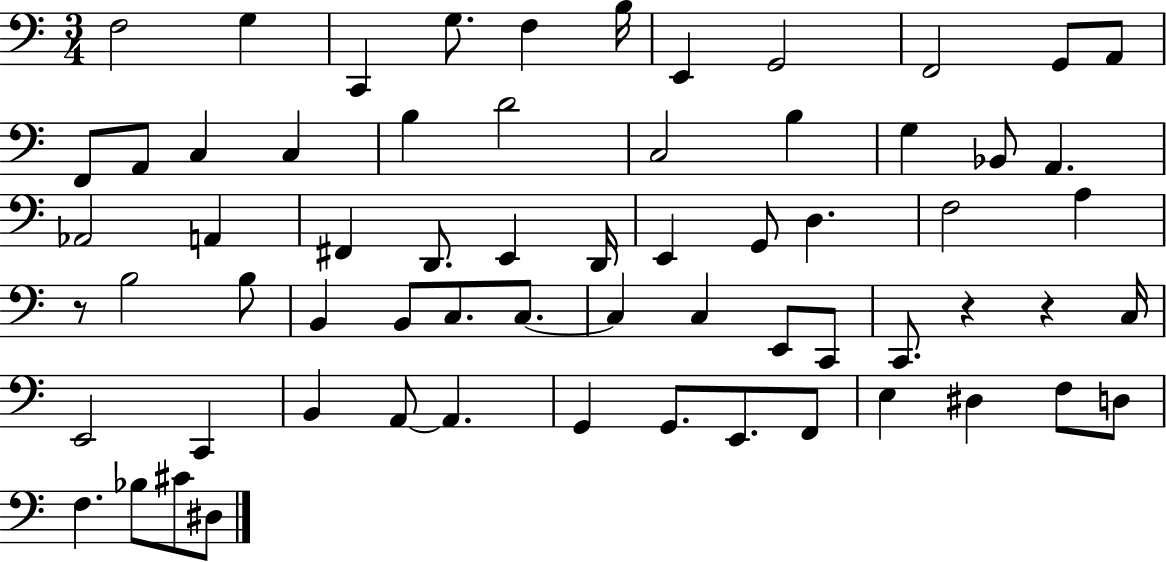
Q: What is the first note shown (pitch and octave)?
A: F3